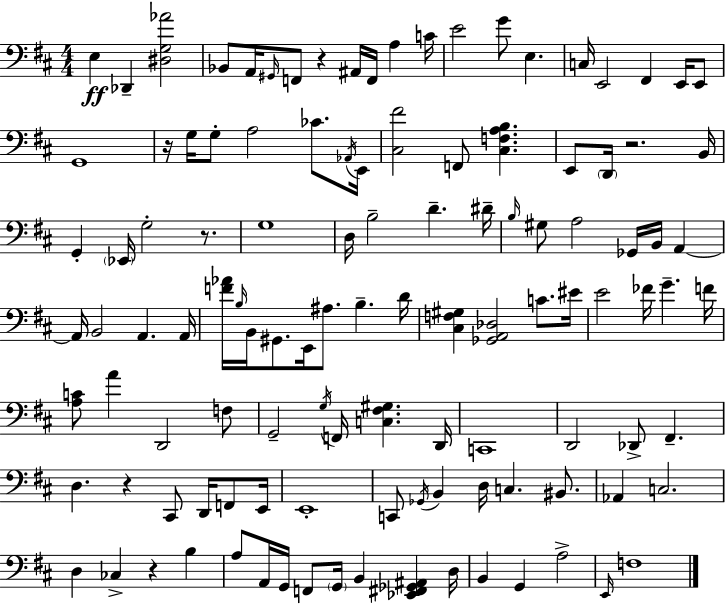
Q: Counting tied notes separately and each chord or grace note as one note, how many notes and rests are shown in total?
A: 115